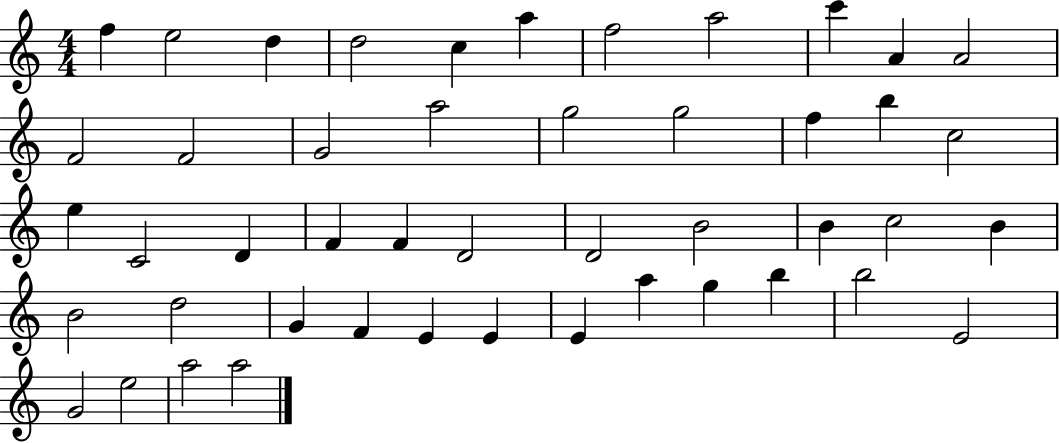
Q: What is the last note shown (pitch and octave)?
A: A5